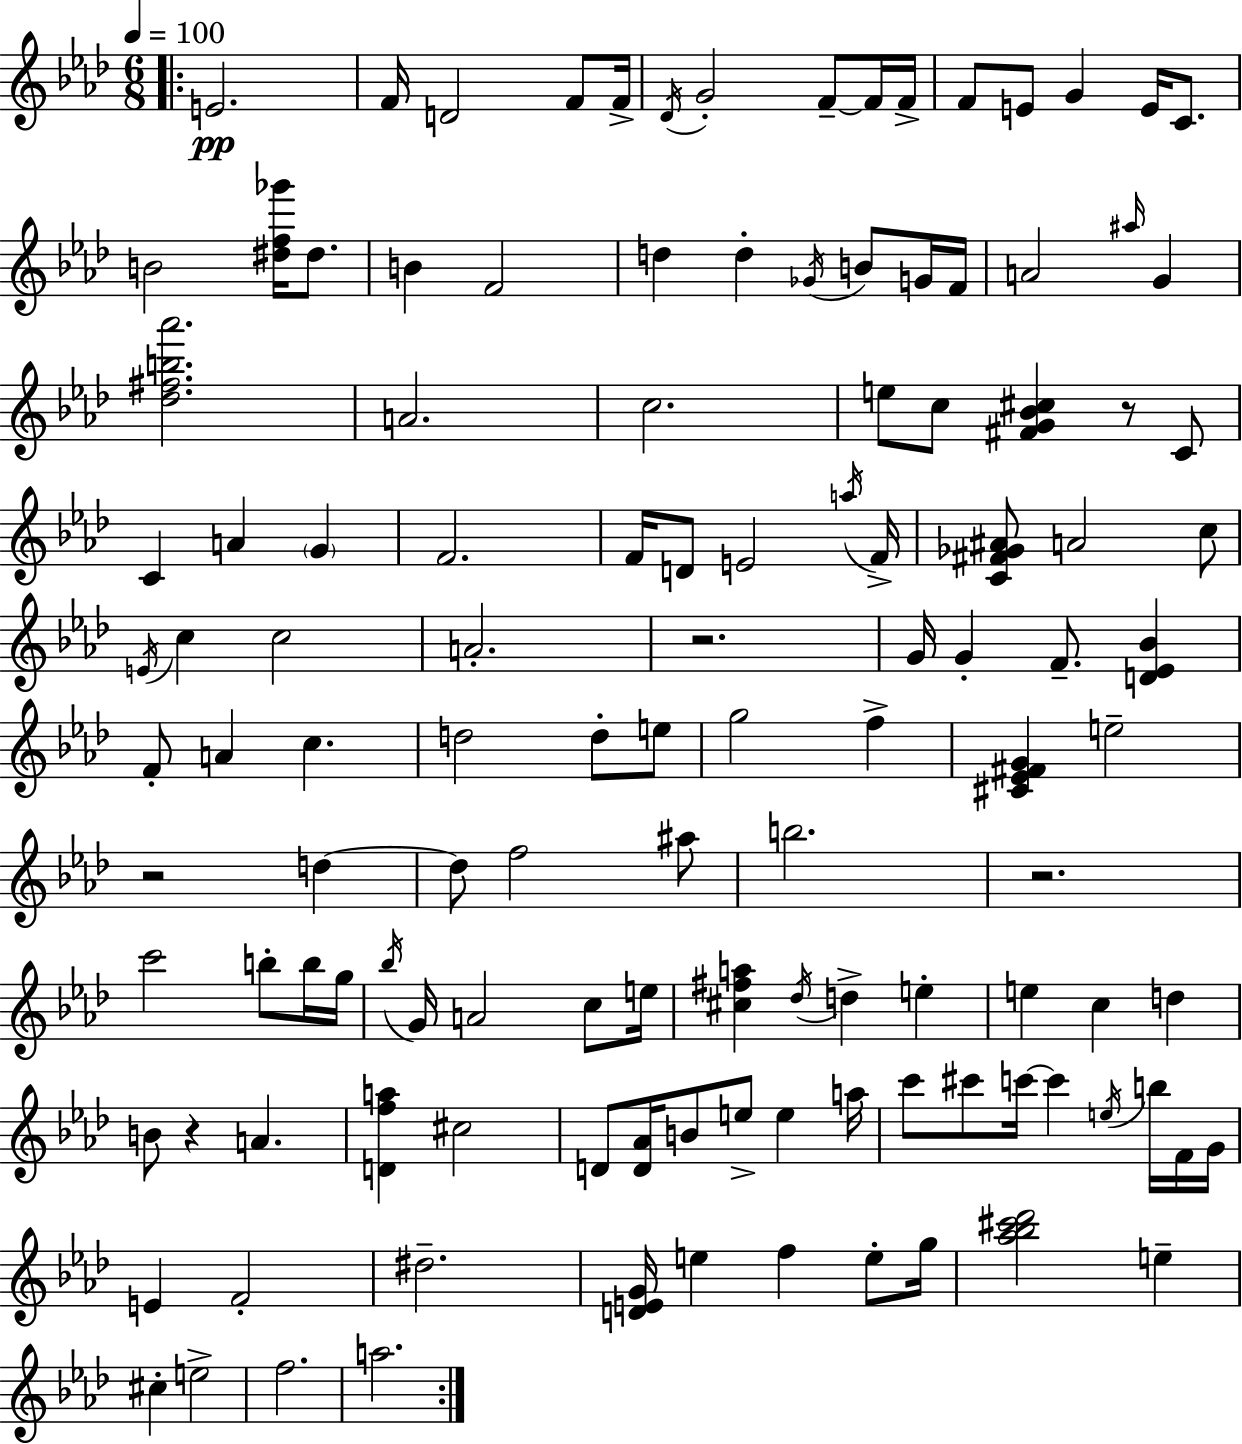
X:1
T:
M:6/8
L:1/8
Q:1/4=100
K:Fm
|: !pp!=E6 | F/2 =D4 F !accent!F/2 | {/D/2} .G4 !tenuto!F- F/2 !accent!F/2 | F =E G2 =E/2 C3/2 |
=B4 [^df_g']/2 ^d3/2 | =B2 F4 | =d2 .=d2 {/_G/2} =B =G/2 F/2 | =A4 {^a/2} G2 |
[d^f=ba']6 | =A6 | c6 | =e c [^FGB^c]2 z =C |
C2 =A2 G2 | F6 | F/2 =D =E4 {/=a/2} !accent!F/2 | [C^F_G^A] =A4 c |
{/=E/2} c2 c4 | .=A6 | z6 | G/2 .G2 !tenuto!F3/2 [=DEB]2 |
.F =A2 c3 | =d4 .=d =e | g4 !accent!f2 | [^CE^FG]2 !tenuto!=e4 |
z4 =d2- | =d f4 ^a | =b6 | z6 |
c'4 .=b =b/2 g/2 | {/b/2} G/2 =A4 c =e/2 | [^c^f=a]2 {/d/2} !accent!=d2 .=e2 | =e2 c2 =d2 |
=B z2 =A3 | [=Df=a]2 ^c4 | =D [=DA]/2 =B !accent!=e =e2 =a/2 | c' ^c' =c'/2- =c'2 {/=e/2} =b/2 F/2 G/2 |
=E2 .F4 | !tenuto!^d6 | [=D=EG]/2 =e2 f2 .=e g/2 | [ab^c'd']4 !tenuto!=e2 |
.^c2 !accent!=e4 | f6 | =a6 :|